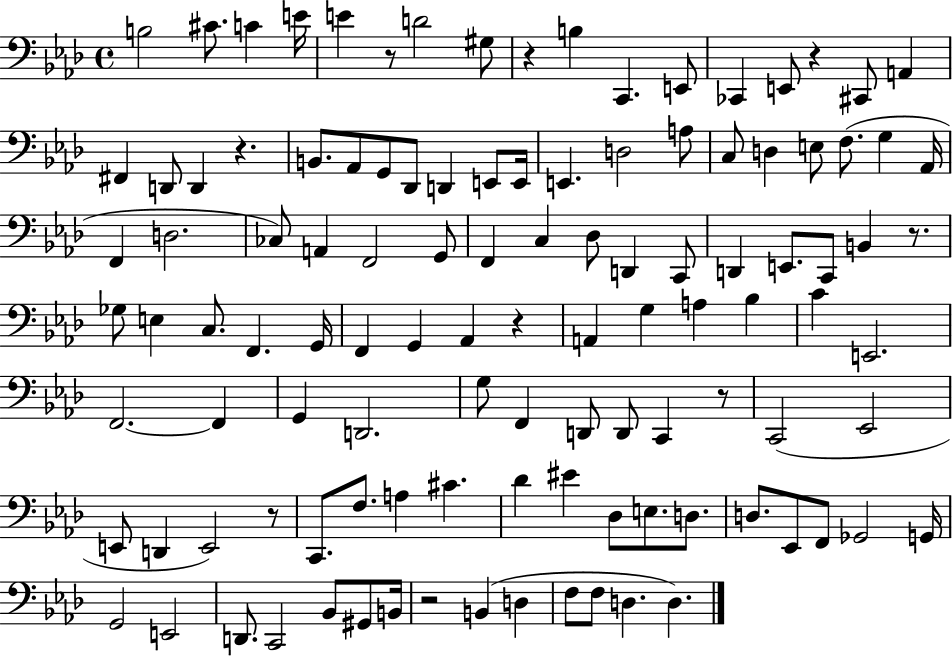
{
  \clef bass
  \time 4/4
  \defaultTimeSignature
  \key aes \major
  b2 cis'8. c'4 e'16 | e'4 r8 d'2 gis8 | r4 b4 c,4. e,8 | ces,4 e,8 r4 cis,8 a,4 | \break fis,4 d,8 d,4 r4. | b,8. aes,8 g,8 des,8 d,4 e,8 e,16 | e,4. d2 a8 | c8 d4 e8 f8.( g4 aes,16 | \break f,4 d2. | ces8) a,4 f,2 g,8 | f,4 c4 des8 d,4 c,8 | d,4 e,8. c,8 b,4 r8. | \break ges8 e4 c8. f,4. g,16 | f,4 g,4 aes,4 r4 | a,4 g4 a4 bes4 | c'4 e,2. | \break f,2.~ f,4 | g,4 d,2. | g8 f,4 d,8 d,8 c,4 r8 | c,2( ees,2 | \break e,8 d,4 e,2) r8 | c,8. f8. a4 cis'4. | des'4 eis'4 des8 e8. d8. | d8. ees,8 f,8 ges,2 g,16 | \break g,2 e,2 | d,8. c,2 bes,8 gis,8 b,16 | r2 b,4( d4 | f8 f8 d4. d4.) | \break \bar "|."
}